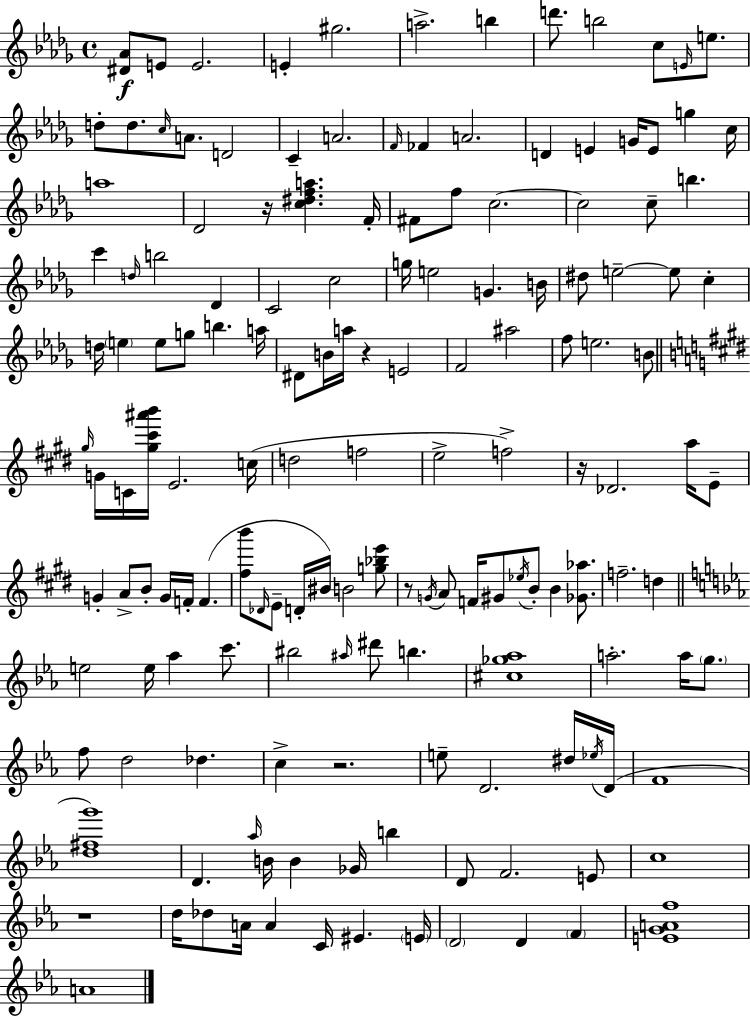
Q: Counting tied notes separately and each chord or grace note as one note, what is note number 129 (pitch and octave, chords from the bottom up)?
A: B4